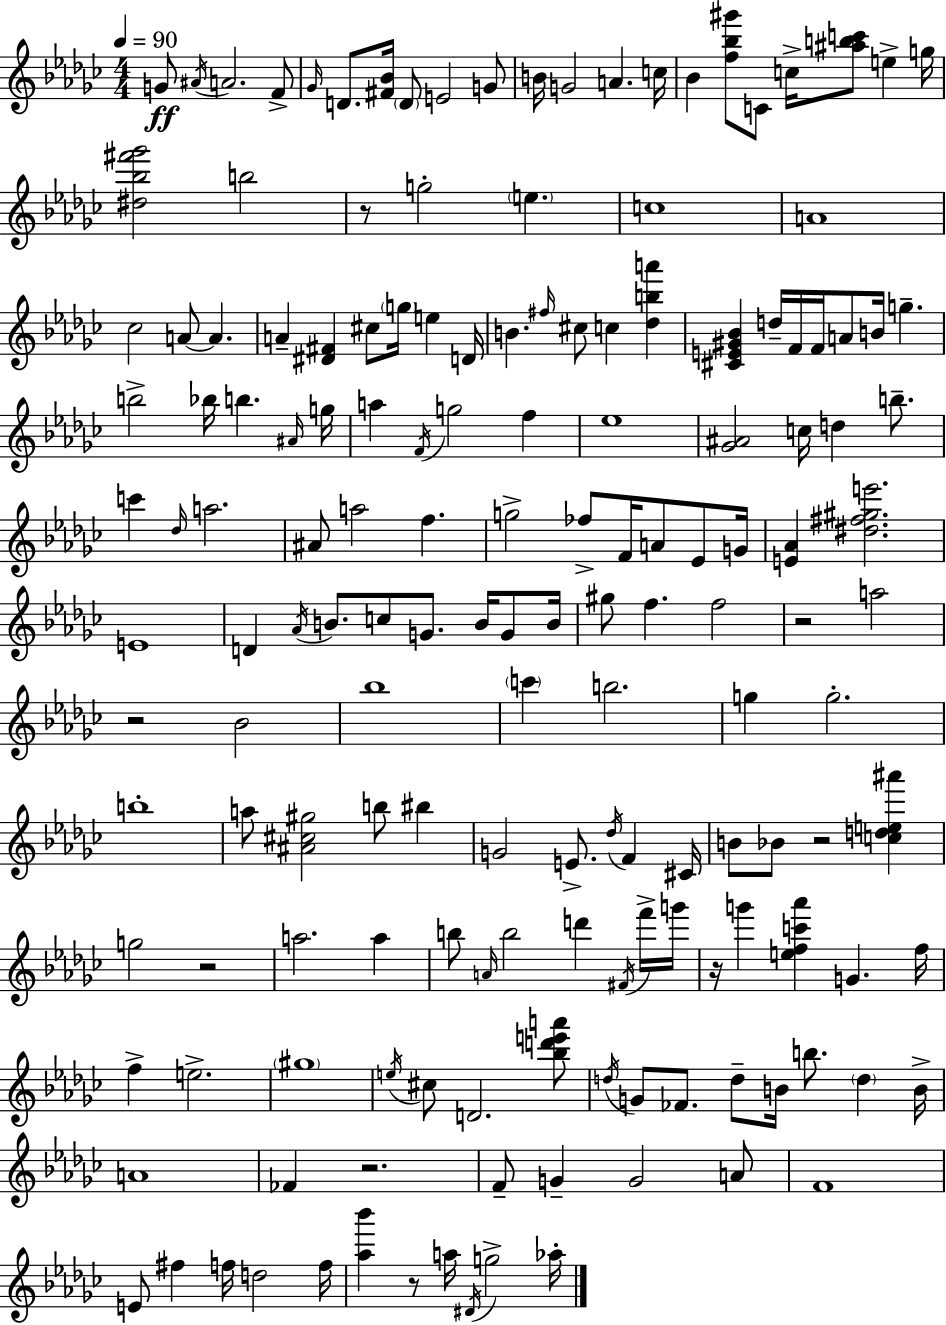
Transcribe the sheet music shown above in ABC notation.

X:1
T:
M:4/4
L:1/8
Q:1/4=90
K:Ebm
!ff!=G {/^A/2} =A6 !accent!F | {G/2} =D3/2 [^FB]/2 =D =E4 =G | =B/2 =G4 =A3 =c/2 | B2 [fb^g'] =C !accent!=c/2 [^a=b=c'] !accent!=e2 =g/2 |
[^db^f'g']4 =b4 | z .=g4 =e3 | =c8 | =A8 |
c4 =A- =A3 | !tenuto!=A2 [^D^F]2 ^c =g/2 =e2 =D/2 | =B3 {^f/2} ^c =c2 [d=b=a']2 | [^C=E^GB]2 !tenuto!=d/2 F/2 F/2 =A =B/2 !tenuto!=g3 |
!accent!=b4 _b/2 =b3 {^A/2} =g/2 | =a2 {/F/2} =g4 f2 | e8 | [G^A]4 =c/2 =d2 !tenuto!=b3/2 |
=c'2 {d/2} =a6 | ^A =a4 f3 | !accent!=g4 !accent!_f =F/2 =A E =G/2 | [=EA]2 [^d^f^g=e']6 |
=E8 | =D2 {/A/2} =B3/2 =c =G3/2 =B/2 =G =B/2 | ^g f3 f4 | z4 =a4 |
z4 B4 | b8 | =c'2 =b6 | =g2 .=g6 |
.=b8 | =a [^A^c^g]4 =b ^b2 | =G4 !accent!=E3/2 {/d/2} F2 ^C/2 | =B _B z4 [=c=d=e^a']2 |
=g4 z4 | =a6 =a2 | =b {=A/2} =b4 =d'2 {/^F/2} !accent!=f'/2 =g'/2 | z/2 =g'2 [=ef=c'a']2 =G3 f/2 |
!accent!f2 !accent!=e6 | ^g8 | {/=e/2} ^c =D6 [b=d'=e'=a'] | {/=d/2} =G _F3/2 !tenuto!=d =B/2 =b3/2 =d2 !accent!=B/2 |
=A8 | _F2 z6 | !tenuto!F !tenuto!=G2 =G4 =A | F8 |
=E ^f2 =f/2 =d4 =f/2 | [ab']2 z =a/2 {/^D/2} !accent!=g4 ._a/2 |]